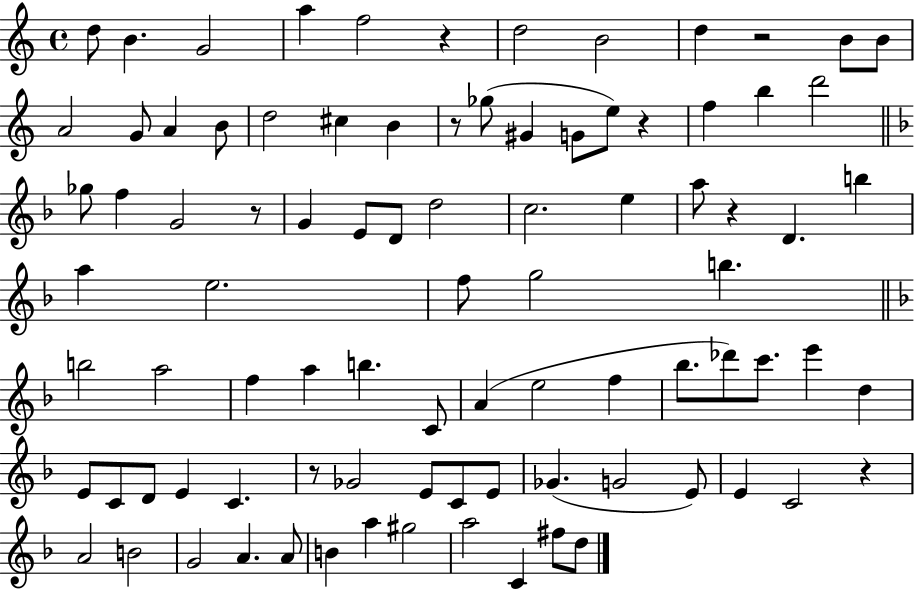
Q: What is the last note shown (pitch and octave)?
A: D5